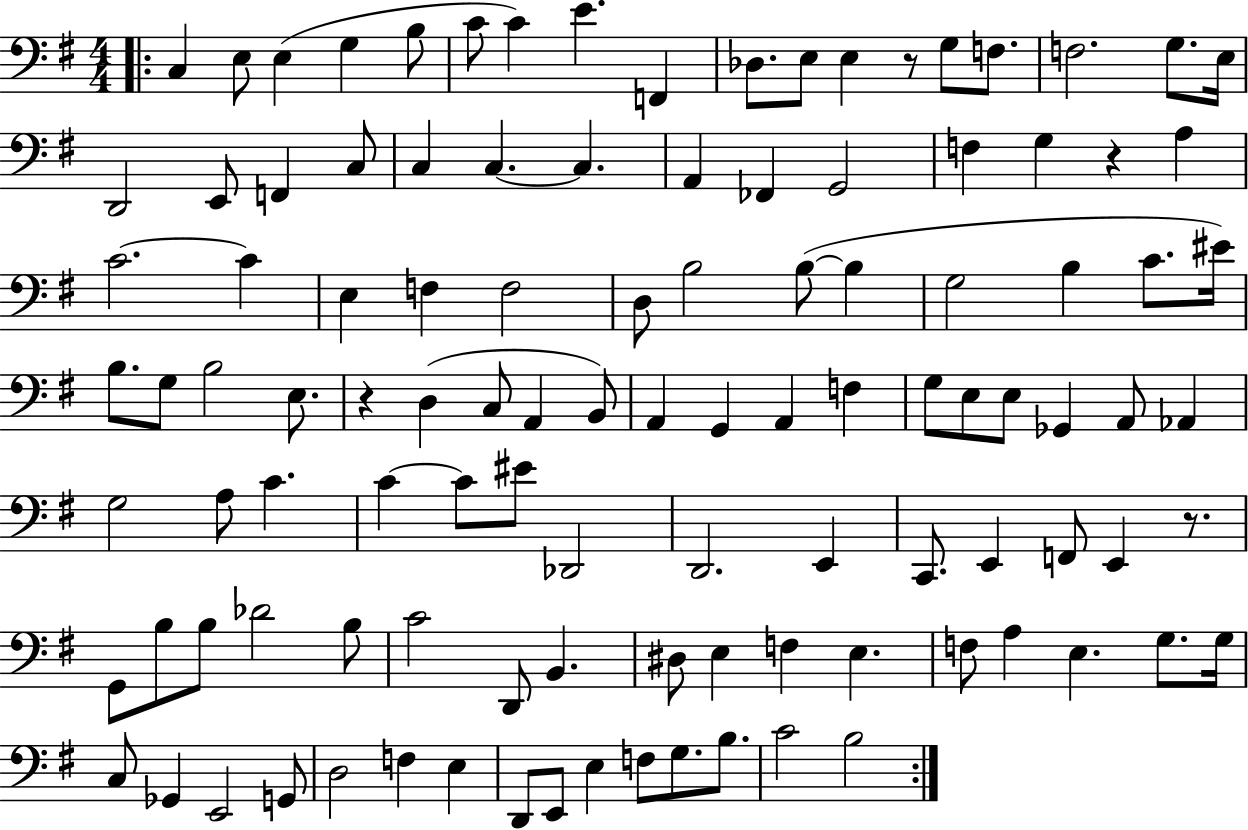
{
  \clef bass
  \numericTimeSignature
  \time 4/4
  \key g \major
  \repeat volta 2 { \bar ".|:" c4 e8 e4( g4 b8 | c'8 c'4) e'4. f,4 | des8. e8 e4 r8 g8 f8. | f2. g8. e16 | \break d,2 e,8 f,4 c8 | c4 c4.~ c4. | a,4 fes,4 g,2 | f4 g4 r4 a4 | \break c'2.~ c'4 | e4 f4 f2 | d8 b2 b8~( b4 | g2 b4 c'8. eis'16) | \break b8. g8 b2 e8. | r4 d4( c8 a,4 b,8) | a,4 g,4 a,4 f4 | g8 e8 e8 ges,4 a,8 aes,4 | \break g2 a8 c'4. | c'4~ c'8 eis'8 des,2 | d,2. e,4 | c,8. e,4 f,8 e,4 r8. | \break g,8 b8 b8 des'2 b8 | c'2 d,8 b,4. | dis8 e4 f4 e4. | f8 a4 e4. g8. g16 | \break c8 ges,4 e,2 g,8 | d2 f4 e4 | d,8 e,8 e4 f8 g8. b8. | c'2 b2 | \break }
}